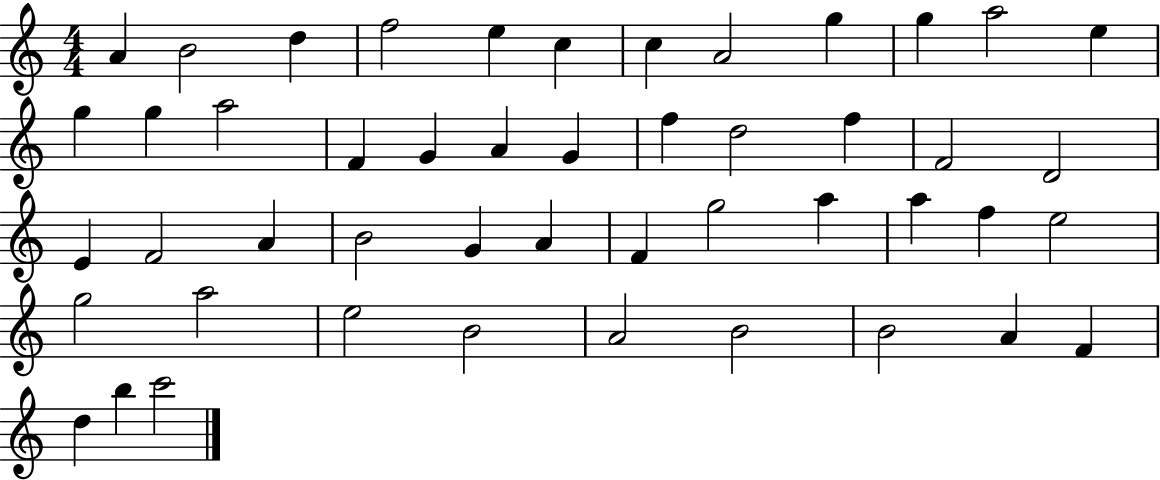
{
  \clef treble
  \numericTimeSignature
  \time 4/4
  \key c \major
  a'4 b'2 d''4 | f''2 e''4 c''4 | c''4 a'2 g''4 | g''4 a''2 e''4 | \break g''4 g''4 a''2 | f'4 g'4 a'4 g'4 | f''4 d''2 f''4 | f'2 d'2 | \break e'4 f'2 a'4 | b'2 g'4 a'4 | f'4 g''2 a''4 | a''4 f''4 e''2 | \break g''2 a''2 | e''2 b'2 | a'2 b'2 | b'2 a'4 f'4 | \break d''4 b''4 c'''2 | \bar "|."
}